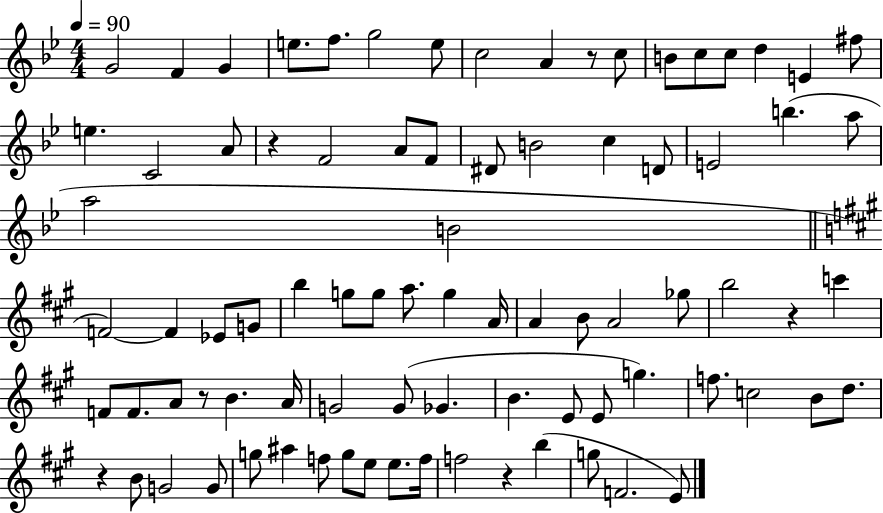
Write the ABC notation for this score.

X:1
T:
M:4/4
L:1/8
Q:1/4=90
K:Bb
G4 F2 G2 | =e3/2 f3/2 g4 =e | c4 A2 z c | =B c c d2 =E2 ^f |
=e3 C4 A | z2 F4 A F | ^D =B4 c2 =D | =E4 (=b3 a |
a4 =B4 ||
K:A
=F4-) =F2 _E =G | b2 =g =g a3/2 =g2 A/2 | A2 B A4 _g | b4 z2 =c'2 |
=F =F3/2 A z B3 A/2 | =G4 (=G _G3 | B3 E E =g3) | =f3/2 =c4 B d3/2 |
z2 B =G4 =G | =g ^a2 =f =g e e3/2 =f/2 | =f4 z2 (b2 | =g =F6 E) |]